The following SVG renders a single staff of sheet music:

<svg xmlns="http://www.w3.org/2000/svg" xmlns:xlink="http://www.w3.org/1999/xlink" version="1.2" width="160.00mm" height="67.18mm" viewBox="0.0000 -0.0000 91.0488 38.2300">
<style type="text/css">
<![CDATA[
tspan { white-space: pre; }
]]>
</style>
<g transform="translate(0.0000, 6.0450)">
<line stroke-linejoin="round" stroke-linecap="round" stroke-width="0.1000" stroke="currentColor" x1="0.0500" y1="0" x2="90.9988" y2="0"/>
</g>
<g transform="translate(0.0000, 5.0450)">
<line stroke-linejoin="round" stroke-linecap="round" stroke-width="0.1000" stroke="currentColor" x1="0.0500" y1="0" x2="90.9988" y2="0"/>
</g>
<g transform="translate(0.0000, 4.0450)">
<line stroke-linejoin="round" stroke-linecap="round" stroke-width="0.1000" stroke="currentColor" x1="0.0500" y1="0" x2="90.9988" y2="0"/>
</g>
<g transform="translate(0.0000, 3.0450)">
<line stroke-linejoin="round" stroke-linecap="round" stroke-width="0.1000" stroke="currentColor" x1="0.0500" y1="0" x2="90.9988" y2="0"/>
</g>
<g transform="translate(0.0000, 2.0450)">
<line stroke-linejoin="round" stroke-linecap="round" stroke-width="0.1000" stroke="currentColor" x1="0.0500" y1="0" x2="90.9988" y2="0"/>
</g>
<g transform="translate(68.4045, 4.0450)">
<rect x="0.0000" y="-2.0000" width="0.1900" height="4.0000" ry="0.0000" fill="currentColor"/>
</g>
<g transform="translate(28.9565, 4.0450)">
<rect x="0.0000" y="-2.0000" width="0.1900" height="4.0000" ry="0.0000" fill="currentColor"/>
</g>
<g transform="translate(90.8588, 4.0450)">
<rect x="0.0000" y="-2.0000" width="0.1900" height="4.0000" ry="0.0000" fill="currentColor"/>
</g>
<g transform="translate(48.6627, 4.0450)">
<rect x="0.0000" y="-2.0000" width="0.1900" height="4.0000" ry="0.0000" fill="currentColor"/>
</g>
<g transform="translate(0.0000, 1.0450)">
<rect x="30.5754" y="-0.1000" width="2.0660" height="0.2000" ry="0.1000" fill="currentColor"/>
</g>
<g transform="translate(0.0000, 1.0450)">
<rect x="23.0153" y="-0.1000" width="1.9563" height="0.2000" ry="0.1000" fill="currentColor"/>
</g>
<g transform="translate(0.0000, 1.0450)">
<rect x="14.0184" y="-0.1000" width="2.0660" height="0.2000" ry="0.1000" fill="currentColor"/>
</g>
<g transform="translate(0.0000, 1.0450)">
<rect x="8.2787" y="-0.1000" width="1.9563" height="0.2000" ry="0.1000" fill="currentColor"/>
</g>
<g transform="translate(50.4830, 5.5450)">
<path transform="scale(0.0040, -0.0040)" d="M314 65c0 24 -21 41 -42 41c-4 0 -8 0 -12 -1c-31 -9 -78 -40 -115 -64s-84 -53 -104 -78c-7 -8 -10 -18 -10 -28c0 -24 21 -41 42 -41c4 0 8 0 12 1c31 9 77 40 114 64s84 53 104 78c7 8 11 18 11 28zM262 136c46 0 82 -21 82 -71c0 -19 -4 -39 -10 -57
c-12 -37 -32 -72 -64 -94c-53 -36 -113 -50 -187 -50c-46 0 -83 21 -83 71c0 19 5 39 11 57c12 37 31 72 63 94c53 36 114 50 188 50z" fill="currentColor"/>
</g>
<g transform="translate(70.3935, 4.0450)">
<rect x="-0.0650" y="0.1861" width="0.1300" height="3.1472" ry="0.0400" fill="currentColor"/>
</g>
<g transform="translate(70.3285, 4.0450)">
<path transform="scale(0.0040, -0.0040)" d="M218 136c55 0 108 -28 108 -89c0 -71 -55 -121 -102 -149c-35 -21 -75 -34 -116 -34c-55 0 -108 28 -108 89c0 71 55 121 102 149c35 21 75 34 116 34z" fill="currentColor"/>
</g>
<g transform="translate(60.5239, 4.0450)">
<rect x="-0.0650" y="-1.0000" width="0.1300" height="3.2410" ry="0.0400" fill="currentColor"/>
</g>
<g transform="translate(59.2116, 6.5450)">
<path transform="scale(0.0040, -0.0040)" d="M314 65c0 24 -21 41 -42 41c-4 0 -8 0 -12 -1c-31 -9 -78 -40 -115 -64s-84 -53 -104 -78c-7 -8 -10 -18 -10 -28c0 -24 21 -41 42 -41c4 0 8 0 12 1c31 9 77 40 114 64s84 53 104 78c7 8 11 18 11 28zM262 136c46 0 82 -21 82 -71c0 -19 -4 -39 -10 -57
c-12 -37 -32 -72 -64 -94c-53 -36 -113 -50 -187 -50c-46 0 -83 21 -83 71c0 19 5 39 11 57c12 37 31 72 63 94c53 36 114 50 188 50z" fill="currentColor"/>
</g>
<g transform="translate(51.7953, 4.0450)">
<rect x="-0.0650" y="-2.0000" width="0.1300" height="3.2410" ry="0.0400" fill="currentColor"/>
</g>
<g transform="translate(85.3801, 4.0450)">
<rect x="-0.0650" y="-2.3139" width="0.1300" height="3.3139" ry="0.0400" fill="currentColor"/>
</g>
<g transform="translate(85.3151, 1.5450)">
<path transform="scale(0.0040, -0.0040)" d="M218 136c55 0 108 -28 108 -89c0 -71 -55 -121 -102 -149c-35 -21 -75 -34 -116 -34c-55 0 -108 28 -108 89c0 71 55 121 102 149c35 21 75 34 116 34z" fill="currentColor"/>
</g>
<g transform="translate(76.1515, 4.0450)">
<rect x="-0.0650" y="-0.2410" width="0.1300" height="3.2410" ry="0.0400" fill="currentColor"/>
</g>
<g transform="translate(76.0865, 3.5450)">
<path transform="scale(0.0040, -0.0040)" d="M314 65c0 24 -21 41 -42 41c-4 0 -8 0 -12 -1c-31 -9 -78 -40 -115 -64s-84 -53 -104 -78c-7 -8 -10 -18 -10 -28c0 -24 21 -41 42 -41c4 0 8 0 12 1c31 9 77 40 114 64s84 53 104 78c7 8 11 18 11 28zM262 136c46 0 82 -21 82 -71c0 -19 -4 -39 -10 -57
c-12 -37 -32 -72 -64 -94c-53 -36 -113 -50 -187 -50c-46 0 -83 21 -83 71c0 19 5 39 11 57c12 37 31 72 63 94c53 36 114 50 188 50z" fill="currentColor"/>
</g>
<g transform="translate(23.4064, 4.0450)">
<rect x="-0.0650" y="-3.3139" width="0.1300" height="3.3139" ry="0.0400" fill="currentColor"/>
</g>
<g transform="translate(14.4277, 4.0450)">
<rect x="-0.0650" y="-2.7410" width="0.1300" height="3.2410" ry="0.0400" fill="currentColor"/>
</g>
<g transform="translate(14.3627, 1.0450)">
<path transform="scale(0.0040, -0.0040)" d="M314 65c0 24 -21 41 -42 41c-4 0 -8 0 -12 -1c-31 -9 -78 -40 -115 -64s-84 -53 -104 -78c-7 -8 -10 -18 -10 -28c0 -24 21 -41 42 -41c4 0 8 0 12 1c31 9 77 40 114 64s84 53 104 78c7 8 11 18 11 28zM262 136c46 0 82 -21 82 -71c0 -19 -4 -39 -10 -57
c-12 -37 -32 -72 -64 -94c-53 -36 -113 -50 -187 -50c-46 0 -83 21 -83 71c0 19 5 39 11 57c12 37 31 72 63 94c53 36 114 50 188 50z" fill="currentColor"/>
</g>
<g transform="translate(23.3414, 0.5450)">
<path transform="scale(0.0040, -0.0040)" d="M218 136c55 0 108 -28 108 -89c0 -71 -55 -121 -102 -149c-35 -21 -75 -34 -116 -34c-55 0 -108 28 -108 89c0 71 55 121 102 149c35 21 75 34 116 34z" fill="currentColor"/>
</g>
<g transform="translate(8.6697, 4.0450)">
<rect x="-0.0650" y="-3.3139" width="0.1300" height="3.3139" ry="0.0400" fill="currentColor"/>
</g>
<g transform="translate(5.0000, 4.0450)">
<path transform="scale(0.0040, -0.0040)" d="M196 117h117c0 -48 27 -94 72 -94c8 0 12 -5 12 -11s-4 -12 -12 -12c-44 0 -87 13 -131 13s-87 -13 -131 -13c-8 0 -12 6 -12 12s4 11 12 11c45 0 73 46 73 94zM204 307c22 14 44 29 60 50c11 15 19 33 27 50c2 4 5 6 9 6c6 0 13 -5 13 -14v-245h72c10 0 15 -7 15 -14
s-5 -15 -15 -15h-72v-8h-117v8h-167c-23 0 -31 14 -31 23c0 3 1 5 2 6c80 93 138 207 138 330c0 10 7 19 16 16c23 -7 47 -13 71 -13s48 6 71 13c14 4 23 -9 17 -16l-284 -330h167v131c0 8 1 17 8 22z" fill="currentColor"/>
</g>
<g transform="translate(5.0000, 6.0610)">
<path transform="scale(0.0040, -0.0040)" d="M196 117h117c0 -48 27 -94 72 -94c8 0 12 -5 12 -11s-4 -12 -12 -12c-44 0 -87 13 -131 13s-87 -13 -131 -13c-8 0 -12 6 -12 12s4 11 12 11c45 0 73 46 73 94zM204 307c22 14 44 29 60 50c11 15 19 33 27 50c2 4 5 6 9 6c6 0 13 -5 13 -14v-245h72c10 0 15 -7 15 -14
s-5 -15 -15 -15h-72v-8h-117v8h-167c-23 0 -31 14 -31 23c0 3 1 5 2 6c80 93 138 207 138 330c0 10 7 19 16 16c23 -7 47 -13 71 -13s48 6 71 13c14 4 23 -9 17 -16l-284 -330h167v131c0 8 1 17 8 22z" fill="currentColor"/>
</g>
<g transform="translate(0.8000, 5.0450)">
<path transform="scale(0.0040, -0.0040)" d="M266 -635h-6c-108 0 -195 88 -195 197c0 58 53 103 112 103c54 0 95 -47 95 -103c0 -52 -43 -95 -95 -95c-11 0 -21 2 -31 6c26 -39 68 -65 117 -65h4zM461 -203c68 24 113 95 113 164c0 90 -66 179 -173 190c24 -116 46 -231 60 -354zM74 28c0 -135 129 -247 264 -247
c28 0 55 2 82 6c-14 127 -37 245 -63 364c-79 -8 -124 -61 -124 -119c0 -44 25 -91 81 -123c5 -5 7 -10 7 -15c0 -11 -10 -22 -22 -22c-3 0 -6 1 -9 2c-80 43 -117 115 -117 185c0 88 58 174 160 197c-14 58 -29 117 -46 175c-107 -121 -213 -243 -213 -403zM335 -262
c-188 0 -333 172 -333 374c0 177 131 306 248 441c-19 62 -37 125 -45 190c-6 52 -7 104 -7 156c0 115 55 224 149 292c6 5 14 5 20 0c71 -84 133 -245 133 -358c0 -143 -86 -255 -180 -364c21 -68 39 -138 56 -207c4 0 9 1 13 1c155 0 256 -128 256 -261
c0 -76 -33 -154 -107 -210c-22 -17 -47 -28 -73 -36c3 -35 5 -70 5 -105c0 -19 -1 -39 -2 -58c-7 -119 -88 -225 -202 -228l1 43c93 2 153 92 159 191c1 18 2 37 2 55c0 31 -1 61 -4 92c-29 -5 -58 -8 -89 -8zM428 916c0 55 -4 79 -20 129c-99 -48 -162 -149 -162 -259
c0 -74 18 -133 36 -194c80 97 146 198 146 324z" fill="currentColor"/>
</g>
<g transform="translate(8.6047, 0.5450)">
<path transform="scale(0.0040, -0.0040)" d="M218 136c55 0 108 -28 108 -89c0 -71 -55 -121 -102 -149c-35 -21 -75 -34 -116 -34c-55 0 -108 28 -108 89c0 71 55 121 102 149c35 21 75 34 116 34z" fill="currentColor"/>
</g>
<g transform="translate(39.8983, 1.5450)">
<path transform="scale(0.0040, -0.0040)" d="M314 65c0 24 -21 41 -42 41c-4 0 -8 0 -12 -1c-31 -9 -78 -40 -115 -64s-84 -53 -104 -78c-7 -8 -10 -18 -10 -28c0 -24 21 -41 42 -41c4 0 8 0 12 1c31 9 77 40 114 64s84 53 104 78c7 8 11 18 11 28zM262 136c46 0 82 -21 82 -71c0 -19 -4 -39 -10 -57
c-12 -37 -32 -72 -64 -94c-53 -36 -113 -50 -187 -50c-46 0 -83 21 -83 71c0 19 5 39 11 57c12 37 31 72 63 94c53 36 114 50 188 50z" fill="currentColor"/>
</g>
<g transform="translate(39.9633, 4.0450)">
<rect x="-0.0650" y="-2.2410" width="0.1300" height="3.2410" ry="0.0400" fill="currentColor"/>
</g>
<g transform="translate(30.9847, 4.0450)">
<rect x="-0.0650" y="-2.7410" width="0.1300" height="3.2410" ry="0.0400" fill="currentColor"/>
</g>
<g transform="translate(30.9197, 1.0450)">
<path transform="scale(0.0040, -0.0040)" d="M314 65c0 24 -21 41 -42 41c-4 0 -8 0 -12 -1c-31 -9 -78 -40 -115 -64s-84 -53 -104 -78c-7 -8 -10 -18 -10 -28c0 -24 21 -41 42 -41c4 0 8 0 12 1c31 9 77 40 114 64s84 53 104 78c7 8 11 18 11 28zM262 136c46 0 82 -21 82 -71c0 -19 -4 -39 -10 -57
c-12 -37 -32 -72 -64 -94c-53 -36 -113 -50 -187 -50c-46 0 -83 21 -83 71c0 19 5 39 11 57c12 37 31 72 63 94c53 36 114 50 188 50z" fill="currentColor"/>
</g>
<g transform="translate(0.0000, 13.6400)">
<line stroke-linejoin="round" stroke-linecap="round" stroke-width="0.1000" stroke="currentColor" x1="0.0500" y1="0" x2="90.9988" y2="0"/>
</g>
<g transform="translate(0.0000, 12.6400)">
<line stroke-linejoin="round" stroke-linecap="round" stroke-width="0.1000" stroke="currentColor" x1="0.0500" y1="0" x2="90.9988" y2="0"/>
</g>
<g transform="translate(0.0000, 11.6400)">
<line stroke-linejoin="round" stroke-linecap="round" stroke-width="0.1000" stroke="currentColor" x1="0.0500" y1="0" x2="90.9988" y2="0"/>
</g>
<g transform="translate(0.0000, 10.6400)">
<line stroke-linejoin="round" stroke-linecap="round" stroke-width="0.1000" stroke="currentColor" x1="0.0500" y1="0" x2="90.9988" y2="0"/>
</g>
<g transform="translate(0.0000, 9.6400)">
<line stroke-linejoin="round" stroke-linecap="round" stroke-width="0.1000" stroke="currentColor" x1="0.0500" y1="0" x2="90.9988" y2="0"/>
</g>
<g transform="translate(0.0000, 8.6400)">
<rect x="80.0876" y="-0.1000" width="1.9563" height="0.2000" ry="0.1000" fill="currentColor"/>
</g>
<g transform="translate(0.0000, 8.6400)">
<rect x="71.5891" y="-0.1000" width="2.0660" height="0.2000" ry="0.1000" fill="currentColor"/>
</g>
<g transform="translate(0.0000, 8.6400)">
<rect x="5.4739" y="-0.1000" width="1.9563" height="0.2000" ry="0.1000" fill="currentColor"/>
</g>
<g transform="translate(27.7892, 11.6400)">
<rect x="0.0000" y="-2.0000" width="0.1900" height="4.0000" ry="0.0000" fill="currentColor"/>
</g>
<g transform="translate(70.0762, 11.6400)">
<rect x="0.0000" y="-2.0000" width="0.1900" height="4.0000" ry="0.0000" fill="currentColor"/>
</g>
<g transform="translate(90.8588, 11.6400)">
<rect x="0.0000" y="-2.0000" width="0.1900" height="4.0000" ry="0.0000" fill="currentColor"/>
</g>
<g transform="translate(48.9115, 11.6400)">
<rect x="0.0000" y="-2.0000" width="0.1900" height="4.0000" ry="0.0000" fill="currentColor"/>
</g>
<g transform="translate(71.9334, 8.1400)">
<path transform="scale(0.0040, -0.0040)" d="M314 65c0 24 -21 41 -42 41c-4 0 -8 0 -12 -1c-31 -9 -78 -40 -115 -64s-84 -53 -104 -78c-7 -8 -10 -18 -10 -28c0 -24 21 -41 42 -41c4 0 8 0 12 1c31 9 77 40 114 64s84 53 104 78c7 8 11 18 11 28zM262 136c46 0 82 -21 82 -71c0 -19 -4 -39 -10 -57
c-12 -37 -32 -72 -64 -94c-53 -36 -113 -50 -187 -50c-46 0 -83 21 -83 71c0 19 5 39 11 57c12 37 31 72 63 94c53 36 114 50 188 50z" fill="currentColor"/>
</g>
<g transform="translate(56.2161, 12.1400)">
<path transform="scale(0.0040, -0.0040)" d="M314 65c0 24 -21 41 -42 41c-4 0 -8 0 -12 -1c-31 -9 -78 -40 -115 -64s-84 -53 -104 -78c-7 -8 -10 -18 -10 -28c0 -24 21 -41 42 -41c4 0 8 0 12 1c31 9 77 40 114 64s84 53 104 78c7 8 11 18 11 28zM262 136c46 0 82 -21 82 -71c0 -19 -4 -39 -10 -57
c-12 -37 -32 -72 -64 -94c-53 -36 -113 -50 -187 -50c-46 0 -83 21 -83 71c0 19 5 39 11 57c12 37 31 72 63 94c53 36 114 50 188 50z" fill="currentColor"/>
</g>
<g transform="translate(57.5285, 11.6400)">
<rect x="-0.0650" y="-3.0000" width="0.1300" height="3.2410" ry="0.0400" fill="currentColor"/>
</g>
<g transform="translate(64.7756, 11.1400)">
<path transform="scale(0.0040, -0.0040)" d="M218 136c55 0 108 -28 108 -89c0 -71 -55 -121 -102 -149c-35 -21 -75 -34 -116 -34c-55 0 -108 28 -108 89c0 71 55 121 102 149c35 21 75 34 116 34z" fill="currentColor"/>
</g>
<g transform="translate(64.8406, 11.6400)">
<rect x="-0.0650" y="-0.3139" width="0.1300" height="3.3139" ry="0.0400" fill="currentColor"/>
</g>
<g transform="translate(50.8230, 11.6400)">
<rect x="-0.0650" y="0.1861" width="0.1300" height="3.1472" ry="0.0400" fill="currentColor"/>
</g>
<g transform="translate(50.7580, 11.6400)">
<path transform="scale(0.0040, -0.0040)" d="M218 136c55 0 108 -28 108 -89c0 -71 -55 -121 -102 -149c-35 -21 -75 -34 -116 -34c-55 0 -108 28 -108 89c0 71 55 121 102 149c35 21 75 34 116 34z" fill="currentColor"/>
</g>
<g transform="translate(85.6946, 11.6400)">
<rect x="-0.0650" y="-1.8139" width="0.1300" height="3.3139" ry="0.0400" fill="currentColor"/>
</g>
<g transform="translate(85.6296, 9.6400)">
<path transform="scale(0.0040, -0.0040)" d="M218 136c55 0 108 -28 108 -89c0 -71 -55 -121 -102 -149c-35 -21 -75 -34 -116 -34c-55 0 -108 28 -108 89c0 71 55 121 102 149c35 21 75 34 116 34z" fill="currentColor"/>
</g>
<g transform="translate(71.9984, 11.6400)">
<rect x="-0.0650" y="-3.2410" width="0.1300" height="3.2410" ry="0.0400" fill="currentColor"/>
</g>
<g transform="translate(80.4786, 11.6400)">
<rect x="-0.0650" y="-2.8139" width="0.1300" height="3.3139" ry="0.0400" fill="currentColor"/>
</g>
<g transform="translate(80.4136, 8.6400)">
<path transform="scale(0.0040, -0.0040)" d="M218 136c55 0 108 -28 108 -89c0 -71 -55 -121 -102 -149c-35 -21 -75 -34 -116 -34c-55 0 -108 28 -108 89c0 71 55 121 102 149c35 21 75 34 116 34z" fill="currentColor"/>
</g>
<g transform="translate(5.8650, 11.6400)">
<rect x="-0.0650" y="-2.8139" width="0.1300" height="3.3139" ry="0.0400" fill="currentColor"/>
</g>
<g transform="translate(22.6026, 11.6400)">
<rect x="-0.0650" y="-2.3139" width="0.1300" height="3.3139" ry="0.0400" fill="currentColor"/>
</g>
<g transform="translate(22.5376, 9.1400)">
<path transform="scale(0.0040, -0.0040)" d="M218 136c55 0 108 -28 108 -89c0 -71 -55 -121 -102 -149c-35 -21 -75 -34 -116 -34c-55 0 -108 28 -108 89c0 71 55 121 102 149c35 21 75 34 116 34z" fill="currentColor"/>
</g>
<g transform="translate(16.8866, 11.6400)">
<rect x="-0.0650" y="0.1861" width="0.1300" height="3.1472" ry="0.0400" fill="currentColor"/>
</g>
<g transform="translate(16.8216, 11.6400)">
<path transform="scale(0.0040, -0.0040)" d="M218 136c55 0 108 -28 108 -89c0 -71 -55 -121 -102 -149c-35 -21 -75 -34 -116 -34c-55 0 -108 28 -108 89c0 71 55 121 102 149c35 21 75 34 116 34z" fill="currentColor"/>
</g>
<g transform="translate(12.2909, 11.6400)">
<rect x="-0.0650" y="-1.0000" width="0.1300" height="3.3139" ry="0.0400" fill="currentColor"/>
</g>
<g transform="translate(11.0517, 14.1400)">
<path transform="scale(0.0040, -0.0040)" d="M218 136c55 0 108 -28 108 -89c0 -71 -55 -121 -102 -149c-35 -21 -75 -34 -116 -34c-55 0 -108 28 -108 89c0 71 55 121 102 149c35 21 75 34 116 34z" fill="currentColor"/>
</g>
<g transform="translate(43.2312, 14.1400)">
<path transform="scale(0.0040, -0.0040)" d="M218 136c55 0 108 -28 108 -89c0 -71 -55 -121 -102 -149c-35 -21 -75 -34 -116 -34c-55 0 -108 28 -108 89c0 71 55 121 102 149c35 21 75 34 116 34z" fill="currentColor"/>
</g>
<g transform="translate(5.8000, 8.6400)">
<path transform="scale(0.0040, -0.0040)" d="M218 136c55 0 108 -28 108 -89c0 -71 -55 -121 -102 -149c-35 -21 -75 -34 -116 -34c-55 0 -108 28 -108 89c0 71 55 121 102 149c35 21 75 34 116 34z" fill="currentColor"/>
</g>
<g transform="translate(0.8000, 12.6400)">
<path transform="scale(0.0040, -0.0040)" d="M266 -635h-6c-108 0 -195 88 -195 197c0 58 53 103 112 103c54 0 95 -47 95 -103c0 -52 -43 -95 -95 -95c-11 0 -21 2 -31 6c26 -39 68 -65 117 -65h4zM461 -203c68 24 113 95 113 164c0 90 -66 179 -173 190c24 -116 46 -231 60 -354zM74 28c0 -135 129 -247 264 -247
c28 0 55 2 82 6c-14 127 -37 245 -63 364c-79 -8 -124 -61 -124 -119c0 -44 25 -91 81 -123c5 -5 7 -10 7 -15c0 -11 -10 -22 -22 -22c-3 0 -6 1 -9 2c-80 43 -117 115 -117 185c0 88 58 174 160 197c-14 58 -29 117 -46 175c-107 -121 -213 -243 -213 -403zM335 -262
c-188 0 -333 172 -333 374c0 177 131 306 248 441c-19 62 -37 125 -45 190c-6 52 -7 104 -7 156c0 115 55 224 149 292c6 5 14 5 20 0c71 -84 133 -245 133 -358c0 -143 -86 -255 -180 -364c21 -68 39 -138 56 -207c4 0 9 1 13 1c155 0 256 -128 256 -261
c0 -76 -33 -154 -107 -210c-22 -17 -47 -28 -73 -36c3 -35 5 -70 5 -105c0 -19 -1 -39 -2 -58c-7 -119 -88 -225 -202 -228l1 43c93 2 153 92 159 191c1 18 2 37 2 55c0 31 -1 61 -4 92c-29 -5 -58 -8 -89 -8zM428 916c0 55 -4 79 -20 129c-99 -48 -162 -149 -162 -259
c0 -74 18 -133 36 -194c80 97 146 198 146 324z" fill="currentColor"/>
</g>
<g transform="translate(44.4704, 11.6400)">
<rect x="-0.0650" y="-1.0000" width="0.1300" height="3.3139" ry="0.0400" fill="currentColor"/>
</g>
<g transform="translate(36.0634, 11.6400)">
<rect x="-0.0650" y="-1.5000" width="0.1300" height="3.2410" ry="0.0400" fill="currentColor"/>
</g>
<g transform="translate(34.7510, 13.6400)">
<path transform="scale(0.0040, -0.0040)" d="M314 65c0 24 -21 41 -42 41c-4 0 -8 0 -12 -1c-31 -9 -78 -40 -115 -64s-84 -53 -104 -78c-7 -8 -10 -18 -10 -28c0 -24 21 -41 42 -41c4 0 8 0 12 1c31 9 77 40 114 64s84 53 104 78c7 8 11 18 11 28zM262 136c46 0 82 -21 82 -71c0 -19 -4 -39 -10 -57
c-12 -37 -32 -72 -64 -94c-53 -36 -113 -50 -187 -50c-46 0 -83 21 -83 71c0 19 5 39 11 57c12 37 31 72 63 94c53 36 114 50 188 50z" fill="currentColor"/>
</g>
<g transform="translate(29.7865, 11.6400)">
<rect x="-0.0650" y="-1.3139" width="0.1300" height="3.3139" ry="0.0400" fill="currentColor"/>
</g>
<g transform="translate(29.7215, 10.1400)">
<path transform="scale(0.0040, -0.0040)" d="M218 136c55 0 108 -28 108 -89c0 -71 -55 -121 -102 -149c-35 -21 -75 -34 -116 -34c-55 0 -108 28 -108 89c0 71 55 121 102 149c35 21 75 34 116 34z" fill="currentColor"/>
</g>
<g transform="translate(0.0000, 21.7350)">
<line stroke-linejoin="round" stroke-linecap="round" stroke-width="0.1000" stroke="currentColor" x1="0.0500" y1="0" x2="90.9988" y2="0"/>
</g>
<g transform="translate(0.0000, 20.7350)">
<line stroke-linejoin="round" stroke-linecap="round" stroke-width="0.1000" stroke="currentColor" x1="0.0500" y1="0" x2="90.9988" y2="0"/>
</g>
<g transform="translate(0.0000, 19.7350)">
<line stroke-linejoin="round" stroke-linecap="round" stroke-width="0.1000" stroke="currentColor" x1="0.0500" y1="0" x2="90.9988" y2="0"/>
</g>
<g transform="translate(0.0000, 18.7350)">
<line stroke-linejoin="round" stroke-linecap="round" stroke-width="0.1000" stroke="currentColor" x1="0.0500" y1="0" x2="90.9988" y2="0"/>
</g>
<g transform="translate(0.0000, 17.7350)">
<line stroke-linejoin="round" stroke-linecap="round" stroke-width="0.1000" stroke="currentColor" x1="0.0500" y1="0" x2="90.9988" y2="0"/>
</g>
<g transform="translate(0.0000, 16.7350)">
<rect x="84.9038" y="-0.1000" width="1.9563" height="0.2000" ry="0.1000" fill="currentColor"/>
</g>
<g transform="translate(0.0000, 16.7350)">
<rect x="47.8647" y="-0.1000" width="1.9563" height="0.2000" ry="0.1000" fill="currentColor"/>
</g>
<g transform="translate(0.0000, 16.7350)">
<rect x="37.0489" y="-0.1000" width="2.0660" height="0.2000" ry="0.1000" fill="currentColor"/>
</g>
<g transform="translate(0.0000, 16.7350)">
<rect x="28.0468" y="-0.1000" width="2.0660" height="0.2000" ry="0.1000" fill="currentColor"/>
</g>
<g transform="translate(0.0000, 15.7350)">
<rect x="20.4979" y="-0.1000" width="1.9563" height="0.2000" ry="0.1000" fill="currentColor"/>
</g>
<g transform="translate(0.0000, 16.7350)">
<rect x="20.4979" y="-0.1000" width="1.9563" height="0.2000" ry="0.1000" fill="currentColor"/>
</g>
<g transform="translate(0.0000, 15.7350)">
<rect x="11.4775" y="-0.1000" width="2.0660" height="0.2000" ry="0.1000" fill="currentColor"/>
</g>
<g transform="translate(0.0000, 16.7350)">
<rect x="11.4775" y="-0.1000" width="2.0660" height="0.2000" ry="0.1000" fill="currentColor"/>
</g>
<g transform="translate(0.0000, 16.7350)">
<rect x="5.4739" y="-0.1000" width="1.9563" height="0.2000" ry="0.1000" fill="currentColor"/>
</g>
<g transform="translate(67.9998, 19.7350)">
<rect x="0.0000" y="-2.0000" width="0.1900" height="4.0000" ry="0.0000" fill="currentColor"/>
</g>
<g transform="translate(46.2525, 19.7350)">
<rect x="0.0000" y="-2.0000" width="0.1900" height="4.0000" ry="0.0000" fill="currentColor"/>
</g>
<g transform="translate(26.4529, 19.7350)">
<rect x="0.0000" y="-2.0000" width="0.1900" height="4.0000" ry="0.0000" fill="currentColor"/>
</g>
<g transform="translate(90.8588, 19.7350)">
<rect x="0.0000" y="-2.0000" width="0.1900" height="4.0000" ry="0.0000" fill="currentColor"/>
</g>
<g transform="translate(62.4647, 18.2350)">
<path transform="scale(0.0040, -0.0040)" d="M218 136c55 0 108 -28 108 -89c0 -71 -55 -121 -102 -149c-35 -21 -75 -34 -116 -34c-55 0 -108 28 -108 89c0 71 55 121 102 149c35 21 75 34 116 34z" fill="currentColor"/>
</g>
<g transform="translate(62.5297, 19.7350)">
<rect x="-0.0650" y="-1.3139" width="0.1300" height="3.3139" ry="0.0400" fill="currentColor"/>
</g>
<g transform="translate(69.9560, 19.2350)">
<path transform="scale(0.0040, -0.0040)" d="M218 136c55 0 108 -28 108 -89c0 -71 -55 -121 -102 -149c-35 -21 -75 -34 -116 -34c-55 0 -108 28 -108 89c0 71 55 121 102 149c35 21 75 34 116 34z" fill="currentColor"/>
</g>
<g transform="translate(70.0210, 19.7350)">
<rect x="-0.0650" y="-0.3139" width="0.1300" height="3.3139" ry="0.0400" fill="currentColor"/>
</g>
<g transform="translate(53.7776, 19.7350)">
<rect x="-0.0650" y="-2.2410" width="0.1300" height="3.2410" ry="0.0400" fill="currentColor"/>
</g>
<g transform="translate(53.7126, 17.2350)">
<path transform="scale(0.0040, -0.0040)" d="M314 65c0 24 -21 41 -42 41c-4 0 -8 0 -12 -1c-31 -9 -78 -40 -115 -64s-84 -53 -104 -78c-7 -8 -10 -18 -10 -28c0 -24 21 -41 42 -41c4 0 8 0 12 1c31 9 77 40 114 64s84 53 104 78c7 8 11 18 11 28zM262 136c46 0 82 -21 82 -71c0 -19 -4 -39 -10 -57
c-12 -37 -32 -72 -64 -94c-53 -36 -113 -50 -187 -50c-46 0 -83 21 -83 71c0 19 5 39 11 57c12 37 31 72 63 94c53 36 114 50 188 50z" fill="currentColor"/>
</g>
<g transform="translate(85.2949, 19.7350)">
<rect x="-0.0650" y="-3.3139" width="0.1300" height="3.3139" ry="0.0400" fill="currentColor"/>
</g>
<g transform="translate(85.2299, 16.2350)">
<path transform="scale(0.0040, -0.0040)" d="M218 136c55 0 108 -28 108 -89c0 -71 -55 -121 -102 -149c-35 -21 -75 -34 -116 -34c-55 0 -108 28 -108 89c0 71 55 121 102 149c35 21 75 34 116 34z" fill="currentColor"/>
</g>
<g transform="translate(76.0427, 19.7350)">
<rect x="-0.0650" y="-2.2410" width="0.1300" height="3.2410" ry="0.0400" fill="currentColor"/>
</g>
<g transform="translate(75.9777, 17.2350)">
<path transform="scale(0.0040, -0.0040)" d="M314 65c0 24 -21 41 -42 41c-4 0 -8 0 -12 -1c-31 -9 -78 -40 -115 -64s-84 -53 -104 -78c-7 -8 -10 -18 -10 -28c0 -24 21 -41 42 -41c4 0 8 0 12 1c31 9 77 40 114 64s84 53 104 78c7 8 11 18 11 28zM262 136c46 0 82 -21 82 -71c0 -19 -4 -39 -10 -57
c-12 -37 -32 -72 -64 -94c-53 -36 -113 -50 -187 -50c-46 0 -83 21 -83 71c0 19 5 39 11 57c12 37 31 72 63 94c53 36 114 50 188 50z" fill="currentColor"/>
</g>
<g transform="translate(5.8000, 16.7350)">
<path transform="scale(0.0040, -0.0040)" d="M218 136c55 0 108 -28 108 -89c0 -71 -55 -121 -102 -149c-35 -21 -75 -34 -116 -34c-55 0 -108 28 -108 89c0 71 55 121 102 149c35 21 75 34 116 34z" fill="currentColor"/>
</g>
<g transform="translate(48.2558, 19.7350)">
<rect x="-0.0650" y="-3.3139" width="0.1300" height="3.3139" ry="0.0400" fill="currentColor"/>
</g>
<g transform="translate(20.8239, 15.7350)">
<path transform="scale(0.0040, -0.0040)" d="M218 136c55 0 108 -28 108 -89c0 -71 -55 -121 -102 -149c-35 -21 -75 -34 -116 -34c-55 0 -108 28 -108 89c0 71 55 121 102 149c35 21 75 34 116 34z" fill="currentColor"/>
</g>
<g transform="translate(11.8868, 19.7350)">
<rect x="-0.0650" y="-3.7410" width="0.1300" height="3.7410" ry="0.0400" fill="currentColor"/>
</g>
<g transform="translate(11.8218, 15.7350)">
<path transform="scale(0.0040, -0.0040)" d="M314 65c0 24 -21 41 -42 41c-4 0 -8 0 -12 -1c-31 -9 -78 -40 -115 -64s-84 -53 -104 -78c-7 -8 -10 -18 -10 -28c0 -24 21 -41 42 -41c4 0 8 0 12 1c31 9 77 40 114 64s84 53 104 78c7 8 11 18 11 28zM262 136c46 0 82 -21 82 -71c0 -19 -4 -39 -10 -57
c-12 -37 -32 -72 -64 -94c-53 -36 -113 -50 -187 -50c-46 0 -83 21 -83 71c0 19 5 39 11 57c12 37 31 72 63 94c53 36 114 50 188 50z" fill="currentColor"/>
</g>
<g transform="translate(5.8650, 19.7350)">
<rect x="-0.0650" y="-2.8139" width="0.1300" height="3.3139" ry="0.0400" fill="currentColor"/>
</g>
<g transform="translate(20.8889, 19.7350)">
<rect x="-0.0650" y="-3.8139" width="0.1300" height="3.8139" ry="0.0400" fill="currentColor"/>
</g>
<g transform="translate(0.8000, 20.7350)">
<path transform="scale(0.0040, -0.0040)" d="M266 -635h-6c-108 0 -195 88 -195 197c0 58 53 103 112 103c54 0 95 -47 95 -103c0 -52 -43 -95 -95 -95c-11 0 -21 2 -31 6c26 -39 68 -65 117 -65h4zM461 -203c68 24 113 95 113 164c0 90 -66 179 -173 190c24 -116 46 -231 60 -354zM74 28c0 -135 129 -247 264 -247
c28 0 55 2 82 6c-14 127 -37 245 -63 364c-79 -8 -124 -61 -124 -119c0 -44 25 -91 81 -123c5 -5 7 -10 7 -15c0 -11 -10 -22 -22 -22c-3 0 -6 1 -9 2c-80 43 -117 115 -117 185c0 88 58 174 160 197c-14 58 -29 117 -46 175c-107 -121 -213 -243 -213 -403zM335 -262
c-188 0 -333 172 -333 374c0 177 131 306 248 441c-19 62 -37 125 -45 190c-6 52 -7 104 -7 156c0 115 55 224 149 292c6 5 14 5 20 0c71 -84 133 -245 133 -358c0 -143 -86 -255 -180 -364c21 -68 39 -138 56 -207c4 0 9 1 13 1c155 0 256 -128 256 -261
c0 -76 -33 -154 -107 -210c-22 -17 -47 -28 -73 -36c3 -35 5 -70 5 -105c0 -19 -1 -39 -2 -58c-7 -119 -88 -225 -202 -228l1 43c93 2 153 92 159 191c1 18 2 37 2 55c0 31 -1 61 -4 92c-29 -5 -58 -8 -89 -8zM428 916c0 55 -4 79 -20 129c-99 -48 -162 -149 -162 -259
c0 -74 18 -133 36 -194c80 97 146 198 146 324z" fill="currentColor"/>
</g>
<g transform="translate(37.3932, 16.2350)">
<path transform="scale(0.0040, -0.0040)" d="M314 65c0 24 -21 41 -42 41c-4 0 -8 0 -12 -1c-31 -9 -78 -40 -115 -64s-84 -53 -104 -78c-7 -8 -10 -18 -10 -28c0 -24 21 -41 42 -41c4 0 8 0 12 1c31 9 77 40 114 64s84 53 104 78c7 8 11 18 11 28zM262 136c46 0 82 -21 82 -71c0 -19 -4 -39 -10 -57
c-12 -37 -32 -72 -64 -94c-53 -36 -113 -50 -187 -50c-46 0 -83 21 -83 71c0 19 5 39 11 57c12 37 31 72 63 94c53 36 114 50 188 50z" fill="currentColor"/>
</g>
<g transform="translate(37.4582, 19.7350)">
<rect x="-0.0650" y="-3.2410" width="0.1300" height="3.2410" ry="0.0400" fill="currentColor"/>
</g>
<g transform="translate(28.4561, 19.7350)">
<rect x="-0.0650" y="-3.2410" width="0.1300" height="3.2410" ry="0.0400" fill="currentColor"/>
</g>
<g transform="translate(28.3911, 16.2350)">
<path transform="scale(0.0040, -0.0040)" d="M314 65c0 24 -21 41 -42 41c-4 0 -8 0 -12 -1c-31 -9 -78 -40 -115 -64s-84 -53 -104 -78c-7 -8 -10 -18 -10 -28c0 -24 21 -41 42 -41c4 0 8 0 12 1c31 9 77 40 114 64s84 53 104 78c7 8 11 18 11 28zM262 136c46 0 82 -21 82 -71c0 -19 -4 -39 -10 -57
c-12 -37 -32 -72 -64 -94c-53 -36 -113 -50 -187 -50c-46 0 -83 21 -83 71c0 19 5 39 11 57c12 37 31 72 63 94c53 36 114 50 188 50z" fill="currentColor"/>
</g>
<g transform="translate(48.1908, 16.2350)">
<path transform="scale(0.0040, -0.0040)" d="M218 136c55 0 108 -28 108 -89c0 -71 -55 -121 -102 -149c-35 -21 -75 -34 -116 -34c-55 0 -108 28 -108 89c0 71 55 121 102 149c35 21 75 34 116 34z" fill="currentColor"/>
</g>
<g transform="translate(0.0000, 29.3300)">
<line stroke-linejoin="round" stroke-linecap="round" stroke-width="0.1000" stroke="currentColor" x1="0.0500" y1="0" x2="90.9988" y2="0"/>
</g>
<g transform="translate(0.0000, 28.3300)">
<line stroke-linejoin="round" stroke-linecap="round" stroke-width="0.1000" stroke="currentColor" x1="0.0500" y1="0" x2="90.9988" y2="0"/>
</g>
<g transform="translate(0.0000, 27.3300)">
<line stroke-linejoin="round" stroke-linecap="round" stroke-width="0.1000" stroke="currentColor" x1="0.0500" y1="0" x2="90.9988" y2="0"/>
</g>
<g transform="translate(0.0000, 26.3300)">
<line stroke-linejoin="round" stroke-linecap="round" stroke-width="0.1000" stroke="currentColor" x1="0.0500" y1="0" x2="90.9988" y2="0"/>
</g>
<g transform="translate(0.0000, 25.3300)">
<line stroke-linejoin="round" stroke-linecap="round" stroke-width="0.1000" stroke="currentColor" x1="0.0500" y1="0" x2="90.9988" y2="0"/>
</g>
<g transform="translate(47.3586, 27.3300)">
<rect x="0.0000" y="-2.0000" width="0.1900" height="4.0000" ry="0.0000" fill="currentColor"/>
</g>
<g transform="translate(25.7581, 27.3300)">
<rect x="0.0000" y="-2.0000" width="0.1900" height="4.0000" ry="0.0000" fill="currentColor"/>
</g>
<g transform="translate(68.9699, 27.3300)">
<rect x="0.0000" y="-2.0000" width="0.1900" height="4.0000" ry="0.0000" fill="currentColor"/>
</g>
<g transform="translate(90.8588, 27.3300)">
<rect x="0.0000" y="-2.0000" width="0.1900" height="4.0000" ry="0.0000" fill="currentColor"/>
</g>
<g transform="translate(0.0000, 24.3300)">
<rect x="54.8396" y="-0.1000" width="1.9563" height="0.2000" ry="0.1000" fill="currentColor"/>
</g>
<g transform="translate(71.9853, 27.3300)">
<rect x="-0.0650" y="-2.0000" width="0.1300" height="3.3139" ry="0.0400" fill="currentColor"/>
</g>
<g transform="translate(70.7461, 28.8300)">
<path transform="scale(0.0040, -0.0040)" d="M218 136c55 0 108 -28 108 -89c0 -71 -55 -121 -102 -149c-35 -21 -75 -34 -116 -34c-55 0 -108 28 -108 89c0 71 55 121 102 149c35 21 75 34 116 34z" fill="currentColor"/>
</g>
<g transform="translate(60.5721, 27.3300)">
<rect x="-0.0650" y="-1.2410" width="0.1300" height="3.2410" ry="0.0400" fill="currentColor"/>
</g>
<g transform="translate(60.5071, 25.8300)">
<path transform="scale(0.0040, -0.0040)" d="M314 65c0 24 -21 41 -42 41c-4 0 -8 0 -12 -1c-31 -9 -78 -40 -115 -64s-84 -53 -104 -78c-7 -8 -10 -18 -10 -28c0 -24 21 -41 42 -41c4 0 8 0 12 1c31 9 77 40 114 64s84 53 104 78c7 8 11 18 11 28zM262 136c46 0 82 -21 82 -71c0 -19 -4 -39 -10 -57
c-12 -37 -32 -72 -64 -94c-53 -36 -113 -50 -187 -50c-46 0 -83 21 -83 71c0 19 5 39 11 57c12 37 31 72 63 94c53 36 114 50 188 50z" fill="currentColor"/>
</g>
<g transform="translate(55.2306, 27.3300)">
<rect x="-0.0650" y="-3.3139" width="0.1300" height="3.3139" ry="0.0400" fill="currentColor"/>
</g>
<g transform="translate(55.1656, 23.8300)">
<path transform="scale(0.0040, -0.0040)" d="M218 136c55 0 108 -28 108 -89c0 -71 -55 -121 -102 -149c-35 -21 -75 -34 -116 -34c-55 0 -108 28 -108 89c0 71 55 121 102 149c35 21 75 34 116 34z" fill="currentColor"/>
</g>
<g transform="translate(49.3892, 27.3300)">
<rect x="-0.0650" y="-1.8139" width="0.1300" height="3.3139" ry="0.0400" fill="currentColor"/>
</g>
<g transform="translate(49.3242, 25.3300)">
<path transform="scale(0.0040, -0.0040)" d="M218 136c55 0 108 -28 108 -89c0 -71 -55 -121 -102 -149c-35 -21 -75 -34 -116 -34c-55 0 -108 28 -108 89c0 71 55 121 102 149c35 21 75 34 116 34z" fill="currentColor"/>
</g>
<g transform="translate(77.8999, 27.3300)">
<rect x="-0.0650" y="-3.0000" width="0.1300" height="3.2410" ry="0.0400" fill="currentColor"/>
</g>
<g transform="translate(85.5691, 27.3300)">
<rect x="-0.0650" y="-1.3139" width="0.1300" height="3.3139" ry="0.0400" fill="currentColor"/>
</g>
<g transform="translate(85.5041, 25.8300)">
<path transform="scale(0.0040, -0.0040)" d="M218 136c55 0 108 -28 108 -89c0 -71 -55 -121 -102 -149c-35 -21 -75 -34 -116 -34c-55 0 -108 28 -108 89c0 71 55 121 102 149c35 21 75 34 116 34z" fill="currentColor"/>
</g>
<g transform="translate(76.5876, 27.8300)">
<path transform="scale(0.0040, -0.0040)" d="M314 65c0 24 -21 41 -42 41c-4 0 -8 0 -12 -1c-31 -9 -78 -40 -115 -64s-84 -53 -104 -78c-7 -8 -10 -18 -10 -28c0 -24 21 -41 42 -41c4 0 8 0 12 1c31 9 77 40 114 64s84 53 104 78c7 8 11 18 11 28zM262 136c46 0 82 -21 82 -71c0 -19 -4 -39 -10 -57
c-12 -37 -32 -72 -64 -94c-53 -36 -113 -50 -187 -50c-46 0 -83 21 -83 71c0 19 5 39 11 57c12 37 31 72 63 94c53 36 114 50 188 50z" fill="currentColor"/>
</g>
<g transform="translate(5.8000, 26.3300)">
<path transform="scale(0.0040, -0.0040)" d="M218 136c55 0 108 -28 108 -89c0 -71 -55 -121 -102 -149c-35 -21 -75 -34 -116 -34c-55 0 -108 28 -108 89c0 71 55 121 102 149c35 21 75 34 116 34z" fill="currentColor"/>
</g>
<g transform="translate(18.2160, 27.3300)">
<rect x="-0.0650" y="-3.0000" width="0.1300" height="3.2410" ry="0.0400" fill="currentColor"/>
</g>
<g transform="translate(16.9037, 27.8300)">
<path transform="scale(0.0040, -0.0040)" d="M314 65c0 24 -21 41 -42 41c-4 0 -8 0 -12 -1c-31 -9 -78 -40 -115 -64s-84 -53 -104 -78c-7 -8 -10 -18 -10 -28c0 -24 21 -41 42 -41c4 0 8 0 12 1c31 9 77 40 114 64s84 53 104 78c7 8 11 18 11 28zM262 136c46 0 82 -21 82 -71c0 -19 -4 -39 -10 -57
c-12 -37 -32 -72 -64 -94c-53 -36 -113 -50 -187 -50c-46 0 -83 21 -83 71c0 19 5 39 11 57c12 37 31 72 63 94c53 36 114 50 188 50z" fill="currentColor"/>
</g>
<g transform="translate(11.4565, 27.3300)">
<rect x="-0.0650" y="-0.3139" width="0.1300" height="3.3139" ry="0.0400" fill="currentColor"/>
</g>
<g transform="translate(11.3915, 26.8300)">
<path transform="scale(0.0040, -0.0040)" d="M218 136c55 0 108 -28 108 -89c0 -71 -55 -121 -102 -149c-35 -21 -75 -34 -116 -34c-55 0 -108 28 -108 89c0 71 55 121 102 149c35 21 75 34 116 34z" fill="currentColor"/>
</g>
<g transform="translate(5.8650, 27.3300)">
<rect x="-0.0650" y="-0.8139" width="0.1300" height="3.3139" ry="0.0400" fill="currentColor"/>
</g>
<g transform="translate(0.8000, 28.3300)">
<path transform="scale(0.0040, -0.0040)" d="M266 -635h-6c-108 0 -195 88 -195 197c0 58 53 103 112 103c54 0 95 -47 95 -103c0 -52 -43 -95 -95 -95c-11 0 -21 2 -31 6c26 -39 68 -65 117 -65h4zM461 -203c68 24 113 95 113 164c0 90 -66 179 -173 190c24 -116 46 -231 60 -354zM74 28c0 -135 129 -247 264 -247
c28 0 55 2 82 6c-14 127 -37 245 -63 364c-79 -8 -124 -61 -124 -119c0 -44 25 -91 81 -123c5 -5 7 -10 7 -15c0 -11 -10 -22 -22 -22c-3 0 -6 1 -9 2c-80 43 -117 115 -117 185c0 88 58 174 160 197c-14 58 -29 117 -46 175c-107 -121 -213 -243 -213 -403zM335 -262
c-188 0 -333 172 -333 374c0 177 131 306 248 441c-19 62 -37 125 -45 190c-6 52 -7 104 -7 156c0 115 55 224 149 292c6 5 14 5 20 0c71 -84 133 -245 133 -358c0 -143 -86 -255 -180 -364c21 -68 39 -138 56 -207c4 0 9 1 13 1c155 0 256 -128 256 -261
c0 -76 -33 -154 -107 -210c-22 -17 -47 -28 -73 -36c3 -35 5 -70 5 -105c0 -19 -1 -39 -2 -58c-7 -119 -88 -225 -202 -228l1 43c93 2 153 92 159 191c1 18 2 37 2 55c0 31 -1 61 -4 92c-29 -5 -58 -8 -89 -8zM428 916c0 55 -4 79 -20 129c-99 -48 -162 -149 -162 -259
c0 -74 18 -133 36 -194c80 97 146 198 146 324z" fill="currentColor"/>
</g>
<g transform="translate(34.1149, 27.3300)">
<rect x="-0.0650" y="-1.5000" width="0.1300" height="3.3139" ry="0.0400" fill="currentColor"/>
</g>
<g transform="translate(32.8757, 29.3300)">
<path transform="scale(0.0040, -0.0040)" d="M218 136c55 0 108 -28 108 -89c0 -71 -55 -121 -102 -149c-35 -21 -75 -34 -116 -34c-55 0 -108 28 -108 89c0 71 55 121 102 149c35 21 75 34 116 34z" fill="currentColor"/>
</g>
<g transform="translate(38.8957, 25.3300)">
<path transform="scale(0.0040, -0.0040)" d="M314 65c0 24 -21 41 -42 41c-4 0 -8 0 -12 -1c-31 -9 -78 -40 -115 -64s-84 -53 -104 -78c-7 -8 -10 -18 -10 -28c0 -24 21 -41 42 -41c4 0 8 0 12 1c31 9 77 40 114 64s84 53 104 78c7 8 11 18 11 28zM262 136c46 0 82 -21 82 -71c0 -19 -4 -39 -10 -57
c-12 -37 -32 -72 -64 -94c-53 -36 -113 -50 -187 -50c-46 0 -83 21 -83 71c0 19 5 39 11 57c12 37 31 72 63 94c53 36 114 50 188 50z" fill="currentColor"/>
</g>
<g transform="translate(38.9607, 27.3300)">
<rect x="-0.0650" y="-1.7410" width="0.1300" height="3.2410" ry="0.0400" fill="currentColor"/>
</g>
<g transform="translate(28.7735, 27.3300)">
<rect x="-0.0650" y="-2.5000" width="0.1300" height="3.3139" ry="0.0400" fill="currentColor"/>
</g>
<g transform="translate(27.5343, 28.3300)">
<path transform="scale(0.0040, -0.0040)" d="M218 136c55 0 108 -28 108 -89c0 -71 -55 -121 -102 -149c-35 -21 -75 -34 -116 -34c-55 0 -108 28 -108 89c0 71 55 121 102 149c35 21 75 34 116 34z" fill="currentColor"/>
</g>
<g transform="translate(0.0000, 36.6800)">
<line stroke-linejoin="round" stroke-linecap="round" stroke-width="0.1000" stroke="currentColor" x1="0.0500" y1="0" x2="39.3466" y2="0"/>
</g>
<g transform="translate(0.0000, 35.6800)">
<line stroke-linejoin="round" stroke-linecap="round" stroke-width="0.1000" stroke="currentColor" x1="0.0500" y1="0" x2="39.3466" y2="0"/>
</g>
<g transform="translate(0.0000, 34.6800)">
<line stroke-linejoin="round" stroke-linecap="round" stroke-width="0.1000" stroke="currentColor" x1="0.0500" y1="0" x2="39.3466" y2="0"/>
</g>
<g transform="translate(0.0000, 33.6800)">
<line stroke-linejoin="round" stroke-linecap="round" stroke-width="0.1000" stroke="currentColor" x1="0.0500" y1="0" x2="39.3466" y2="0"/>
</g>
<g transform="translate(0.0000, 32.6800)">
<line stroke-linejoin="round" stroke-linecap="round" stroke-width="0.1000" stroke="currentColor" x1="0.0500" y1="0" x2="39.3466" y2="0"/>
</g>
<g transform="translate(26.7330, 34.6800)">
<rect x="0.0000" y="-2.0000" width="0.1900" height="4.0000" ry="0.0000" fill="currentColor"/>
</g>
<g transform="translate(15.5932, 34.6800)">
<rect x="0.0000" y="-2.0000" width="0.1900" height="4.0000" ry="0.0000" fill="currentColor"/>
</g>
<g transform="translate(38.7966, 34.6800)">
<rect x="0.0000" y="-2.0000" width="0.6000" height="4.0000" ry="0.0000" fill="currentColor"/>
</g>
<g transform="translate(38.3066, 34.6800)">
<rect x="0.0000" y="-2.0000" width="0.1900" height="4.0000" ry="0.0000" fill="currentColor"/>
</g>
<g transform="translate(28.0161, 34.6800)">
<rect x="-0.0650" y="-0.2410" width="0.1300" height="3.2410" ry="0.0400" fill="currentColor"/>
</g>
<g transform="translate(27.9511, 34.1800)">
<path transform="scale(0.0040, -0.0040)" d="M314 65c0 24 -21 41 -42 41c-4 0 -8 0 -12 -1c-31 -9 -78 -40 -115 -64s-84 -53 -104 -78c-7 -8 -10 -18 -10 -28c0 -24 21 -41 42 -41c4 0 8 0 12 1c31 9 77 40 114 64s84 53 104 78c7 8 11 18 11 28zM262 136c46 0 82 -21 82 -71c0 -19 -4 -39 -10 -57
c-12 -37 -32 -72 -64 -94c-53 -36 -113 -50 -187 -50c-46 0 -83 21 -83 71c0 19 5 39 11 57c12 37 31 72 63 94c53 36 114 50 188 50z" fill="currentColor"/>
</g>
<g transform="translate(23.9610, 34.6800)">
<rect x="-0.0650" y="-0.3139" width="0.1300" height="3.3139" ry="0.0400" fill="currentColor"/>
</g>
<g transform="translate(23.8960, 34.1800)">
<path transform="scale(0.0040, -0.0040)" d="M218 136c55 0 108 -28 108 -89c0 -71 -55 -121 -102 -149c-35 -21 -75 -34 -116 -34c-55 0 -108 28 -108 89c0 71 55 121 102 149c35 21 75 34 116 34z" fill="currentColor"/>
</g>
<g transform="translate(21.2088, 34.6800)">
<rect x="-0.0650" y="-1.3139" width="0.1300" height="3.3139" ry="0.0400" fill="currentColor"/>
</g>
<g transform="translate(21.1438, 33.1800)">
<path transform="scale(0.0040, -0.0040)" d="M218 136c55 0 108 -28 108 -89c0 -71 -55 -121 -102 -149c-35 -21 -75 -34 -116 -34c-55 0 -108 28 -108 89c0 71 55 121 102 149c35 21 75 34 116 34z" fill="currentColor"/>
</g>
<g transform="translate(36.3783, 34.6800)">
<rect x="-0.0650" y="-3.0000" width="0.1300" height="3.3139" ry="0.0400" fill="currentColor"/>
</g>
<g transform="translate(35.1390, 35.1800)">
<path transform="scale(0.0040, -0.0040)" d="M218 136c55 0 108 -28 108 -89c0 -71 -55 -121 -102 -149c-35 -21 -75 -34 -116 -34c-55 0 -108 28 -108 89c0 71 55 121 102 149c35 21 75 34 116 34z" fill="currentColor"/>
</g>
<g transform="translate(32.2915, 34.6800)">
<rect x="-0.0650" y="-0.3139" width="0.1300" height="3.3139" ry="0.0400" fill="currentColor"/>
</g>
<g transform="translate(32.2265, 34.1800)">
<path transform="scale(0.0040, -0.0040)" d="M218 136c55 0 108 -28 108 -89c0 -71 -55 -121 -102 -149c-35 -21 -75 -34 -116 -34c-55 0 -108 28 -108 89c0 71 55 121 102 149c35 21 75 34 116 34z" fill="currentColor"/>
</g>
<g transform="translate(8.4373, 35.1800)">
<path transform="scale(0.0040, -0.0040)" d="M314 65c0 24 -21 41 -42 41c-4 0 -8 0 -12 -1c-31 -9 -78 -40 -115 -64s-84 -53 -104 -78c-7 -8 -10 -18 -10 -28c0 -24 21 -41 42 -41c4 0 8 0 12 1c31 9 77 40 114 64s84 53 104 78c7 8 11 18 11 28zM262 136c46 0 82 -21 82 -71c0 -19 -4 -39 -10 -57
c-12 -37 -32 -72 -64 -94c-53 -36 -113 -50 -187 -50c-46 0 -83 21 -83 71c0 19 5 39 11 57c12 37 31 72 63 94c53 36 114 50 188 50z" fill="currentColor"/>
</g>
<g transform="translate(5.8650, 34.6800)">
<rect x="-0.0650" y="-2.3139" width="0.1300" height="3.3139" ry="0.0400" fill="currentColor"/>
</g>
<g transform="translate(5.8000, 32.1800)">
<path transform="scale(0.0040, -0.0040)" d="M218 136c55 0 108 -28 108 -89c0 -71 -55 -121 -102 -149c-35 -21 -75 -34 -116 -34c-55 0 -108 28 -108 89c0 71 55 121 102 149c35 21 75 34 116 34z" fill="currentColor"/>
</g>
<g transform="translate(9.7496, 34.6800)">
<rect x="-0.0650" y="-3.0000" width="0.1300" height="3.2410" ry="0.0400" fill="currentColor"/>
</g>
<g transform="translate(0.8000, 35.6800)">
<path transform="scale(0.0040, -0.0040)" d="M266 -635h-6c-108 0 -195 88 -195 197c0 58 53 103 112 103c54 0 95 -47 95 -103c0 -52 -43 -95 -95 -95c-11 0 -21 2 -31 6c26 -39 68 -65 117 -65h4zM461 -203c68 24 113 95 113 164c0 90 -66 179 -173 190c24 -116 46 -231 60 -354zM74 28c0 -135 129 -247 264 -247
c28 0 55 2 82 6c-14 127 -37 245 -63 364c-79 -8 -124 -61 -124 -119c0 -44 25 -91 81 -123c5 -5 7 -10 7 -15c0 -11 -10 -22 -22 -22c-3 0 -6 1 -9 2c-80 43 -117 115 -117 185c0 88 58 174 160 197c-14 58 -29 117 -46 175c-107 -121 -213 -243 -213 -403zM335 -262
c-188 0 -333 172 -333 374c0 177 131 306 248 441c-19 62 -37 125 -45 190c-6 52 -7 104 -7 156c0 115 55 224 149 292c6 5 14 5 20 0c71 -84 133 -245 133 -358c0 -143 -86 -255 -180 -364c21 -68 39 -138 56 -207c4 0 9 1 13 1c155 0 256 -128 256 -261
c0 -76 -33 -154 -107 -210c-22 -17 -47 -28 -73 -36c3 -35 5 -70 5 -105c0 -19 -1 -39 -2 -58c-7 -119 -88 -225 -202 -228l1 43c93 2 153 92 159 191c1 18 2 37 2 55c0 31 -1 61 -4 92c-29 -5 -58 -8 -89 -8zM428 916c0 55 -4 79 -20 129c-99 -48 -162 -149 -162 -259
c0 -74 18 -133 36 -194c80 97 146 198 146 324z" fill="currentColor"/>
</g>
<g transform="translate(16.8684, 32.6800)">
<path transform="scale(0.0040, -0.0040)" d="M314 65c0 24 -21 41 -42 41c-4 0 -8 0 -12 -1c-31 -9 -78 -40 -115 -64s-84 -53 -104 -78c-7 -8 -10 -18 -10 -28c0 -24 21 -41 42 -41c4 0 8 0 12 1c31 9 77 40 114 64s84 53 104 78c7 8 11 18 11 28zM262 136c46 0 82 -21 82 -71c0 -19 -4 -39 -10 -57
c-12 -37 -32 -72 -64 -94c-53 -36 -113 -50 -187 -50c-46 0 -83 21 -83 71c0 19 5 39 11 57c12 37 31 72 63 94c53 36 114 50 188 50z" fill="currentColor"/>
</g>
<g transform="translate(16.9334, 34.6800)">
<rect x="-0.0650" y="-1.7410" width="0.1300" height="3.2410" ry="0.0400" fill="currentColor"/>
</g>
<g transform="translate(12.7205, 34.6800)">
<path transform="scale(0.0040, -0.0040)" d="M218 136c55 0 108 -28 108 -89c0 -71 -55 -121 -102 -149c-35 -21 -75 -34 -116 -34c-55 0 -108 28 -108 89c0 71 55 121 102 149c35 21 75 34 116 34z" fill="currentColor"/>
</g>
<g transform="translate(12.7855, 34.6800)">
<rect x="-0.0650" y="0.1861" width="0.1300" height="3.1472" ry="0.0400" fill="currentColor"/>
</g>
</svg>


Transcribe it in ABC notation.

X:1
T:
M:4/4
L:1/8
K:C
b2 a4 b2 | a4 g4 | F4 D4 | B2 c4 g2 |
a2 D2 B2 g2 | e2 E4 D2 | B2 A4 c2 | b4 a2 f2 |
a2 c'4 c'2 | b4 b4 | b2 g4 e2 | c2 g4 b2 |
d2 c2 A4 | G2 E2 f4 | f2 b2 e4 | F2 A4 e2 |
g2 A4 B2 | f4 e2 c2 | c4 c2 A2 |]